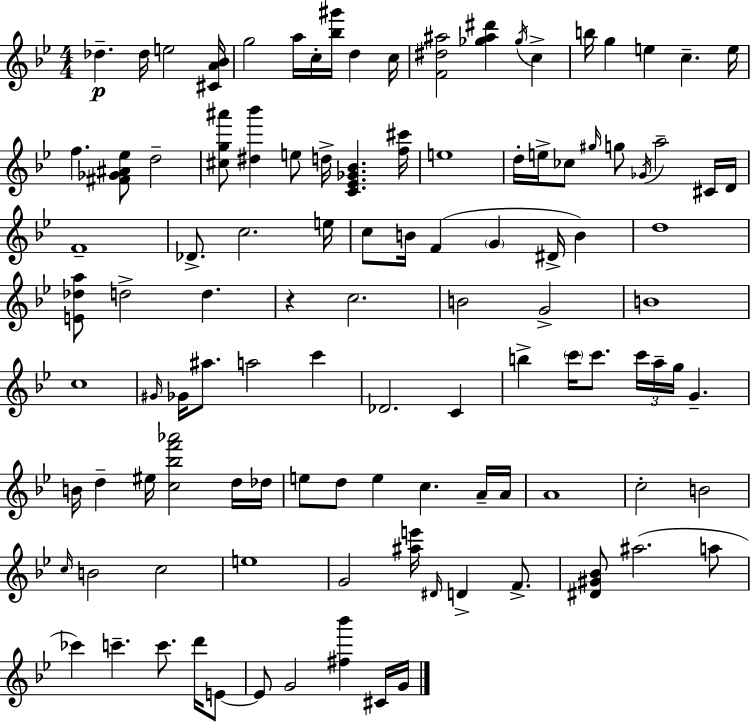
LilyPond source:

{
  \clef treble
  \numericTimeSignature
  \time 4/4
  \key bes \major
  des''4.--\p des''16 e''2 <cis' a' bes'>16 | g''2 a''16 c''16-. <bes'' gis'''>16 d''4 c''16 | <f' dis'' ais''>2 <ges'' ais'' dis'''>4 \acciaccatura { ges''16 } c''4-> | b''16 g''4 e''4 c''4.-- e''16 | \break f''4. <fis' ges' ais' ees''>8 d''2-- | <cis'' g'' ais'''>8 <dis'' bes'''>4 e''8 d''16-> <c' ees' ges' bes'>4. <f'' cis'''>16 | e''1 | d''16-. e''16-> ces''8 \grace { gis''16 } g''8 \acciaccatura { ges'16 } a''2-- cis'16 d'16 | \break f'1-- | des'8.-> c''2. e''16 | c''8 b'16 f'4( \parenthesize g'4 dis'16-> b'4) | d''1 | \break <e' des'' a''>8 d''2-> d''4. | r4 c''2. | b'2 g'2-> | b'1 | \break c''1 | \grace { gis'16 } ges'16 ais''8. a''2 c'''4 | des'2. c'4 | b''4-> \parenthesize c'''16 c'''8. \tuplet 3/2 { c'''16 a''16-- g''16 } g'4.-- | \break b'16 d''4-- eis''16 <c'' bes'' f''' aes'''>2 d''16 des''16 | e''8 d''8 e''4 c''4. a'16-- a'16 | a'1 | c''2-. b'2 | \break \grace { c''16 } b'2 c''2 | e''1 | g'2 <ais'' e'''>16 \grace { dis'16 } d'4-> f'8.-> | <dis' gis' bes'>8 ais''2.( a''8 | \break ces'''4) c'''4.-- c'''8. d'''16 e'8~ | e'8 g'2 <fis'' bes'''>4 cis'16 g'16 | \bar "|."
}